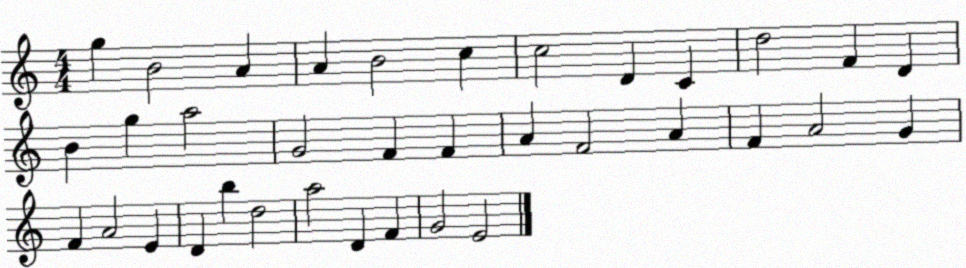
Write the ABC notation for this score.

X:1
T:
M:4/4
L:1/8
K:C
g2 B4 A2 | A2 B4 c2 | c4 D2 C2 | d4 F2 D2 |
B2 g2 a4 | G4 F2 F2 | A2 F4 A2 | F2 A4 G2 |
F2 A4 E2 | D2 b2 d4 | a4 D2 F2 | G4 E4 |]